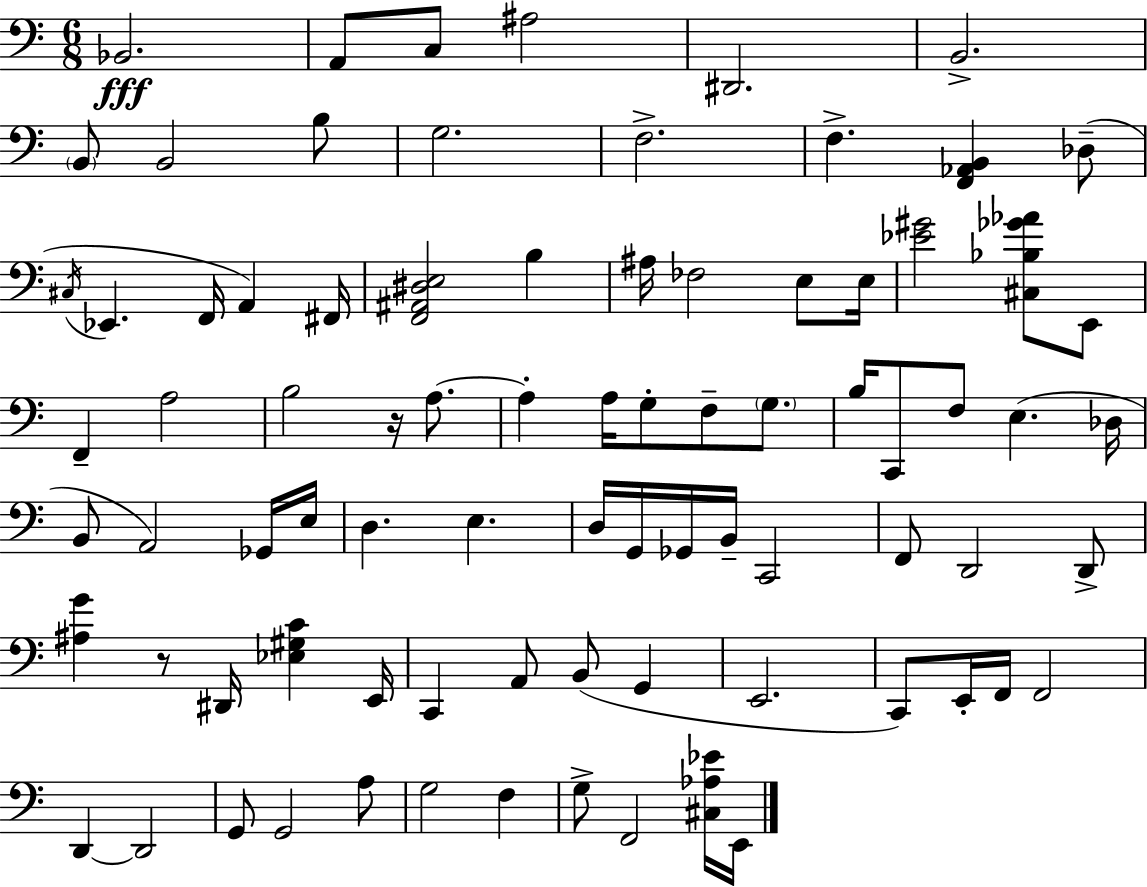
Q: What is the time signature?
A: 6/8